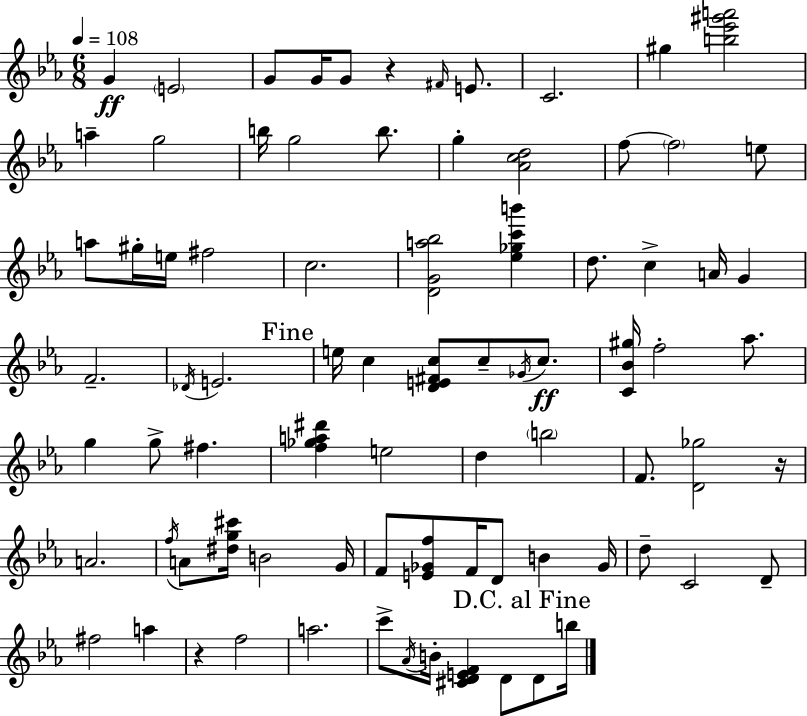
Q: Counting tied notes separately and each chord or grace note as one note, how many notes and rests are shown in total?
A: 81